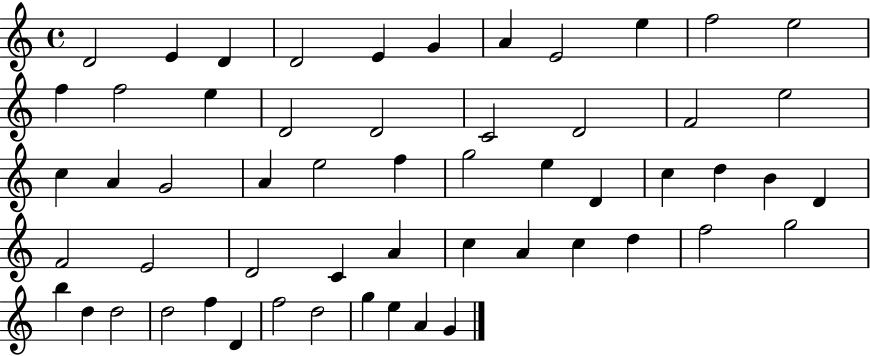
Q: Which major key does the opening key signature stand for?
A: C major